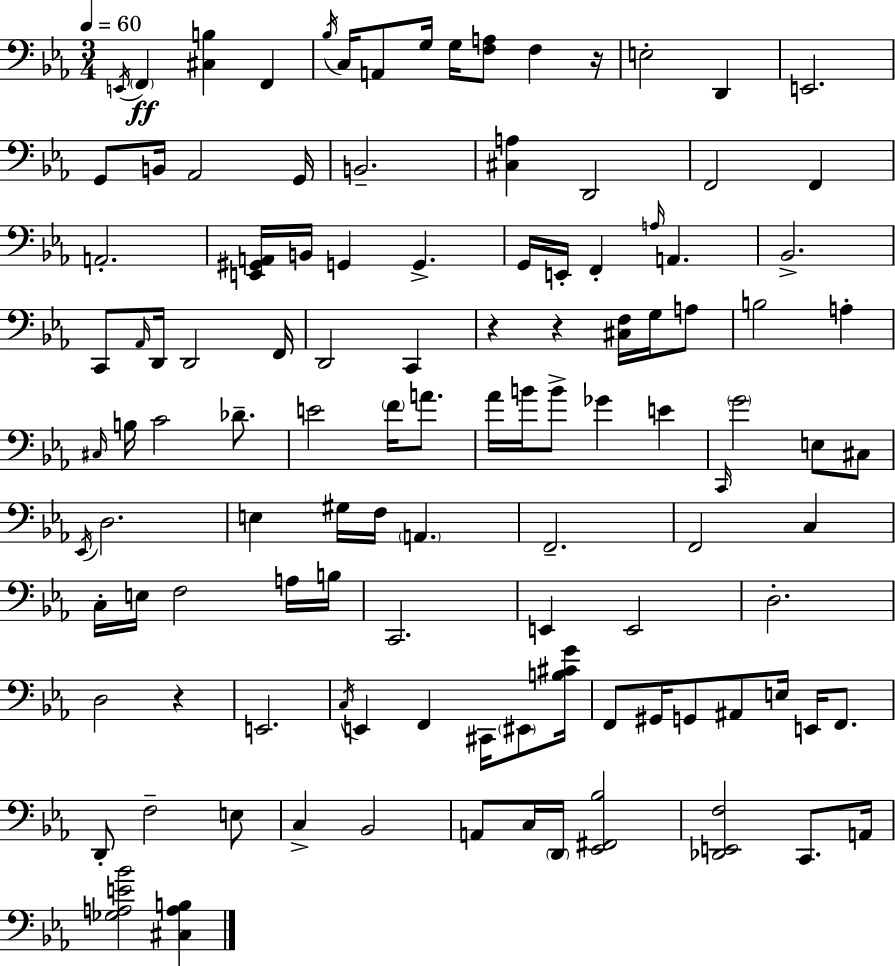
X:1
T:
M:3/4
L:1/8
Q:1/4=60
K:Eb clef=bass
{/=E,,/2} !ff!F,,2 [^C,=B,]2 F,,2 | {/B,/2} C,/2 =A,, G,/2 G,/2 [F,=A,] F,2 z/2 | .=E,4 D,,2 | =E,,6 |
G,, =B,,/2 A,,4 G,,/2 | !tenuto!=B,,6 | [^C,=A,]2 D,,4 | F,,4 F,,2 |
.=A,,6 | [=E,,^G,,=A,,]/2 =B,,/2 =G,,2 !accent!=G,,3 | G,,/2 .=E,,/2 .F,,2 {=A,/2} =A,,3 | !accent!B,,6 |
C,, {A,,/2} D,,/2 D,,4 F,,/2 | D,,4 C,,2 | z2 z2 [^C,F,]/2 G,/2 =A, | =B,4 .=A,2 |
{^C,/2} =B,/2 =C4 !tenuto!_D3/2 | =E4 F/2 =A3/2 | A/2 =B/2 !accent!=B _G2 =E2 | {C,,/2} G4 =E, ^C, |
{/E,,/2} D,6 | =E,2 ^G,/2 F,/2 =A,,3 | !tenuto!F,,6 | F,,4 C,2 |
.C,/2 =E,/2 F,4 =A,/2 =B,/2 | C,,6 | =E,,2 =E,,4 | .D,6 |
D,4 z2 | =E,,6 | {/C,/2} =E,,2 F,,2 ^C,,/2 ^E,, [=B,^CG]/2 | F,, ^G,,/2 =G,, ^A,, =E,/2 =E,,/2 F,,3/2 |
.D,, !tenuto!F,4 =E, | !accent!C,2 B,,4 | =A,, C,/2 D,,/2 [E,,^F,,B,]4 | [_D,,=E,,F,]4 C,,3/2 =A,,/2 |
[_G,=A,=EB]4 [^C,=A,=B,]2 |]